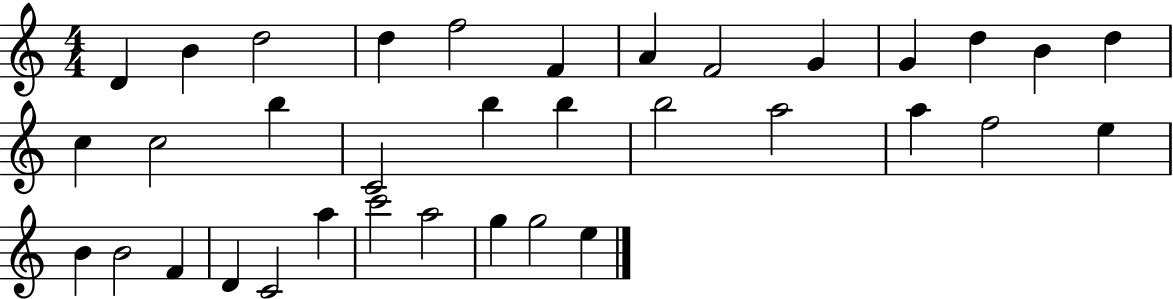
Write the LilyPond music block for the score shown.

{
  \clef treble
  \numericTimeSignature
  \time 4/4
  \key c \major
  d'4 b'4 d''2 | d''4 f''2 f'4 | a'4 f'2 g'4 | g'4 d''4 b'4 d''4 | \break c''4 c''2 b''4 | c'2 b''4 b''4 | b''2 a''2 | a''4 f''2 e''4 | \break b'4 b'2 f'4 | d'4 c'2 a''4 | c'''2 a''2 | g''4 g''2 e''4 | \break \bar "|."
}